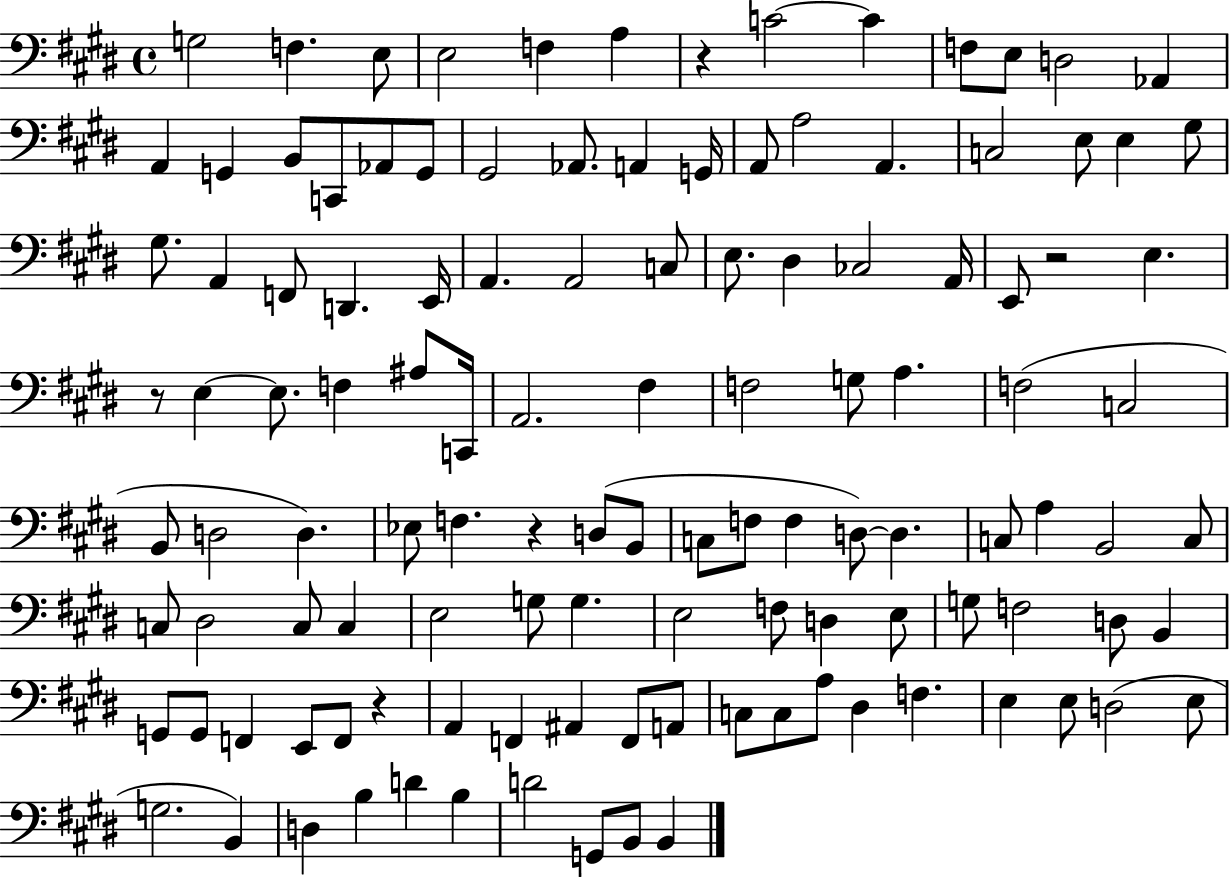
{
  \clef bass
  \time 4/4
  \defaultTimeSignature
  \key e \major
  g2 f4. e8 | e2 f4 a4 | r4 c'2~ c'4 | f8 e8 d2 aes,4 | \break a,4 g,4 b,8 c,8 aes,8 g,8 | gis,2 aes,8. a,4 g,16 | a,8 a2 a,4. | c2 e8 e4 gis8 | \break gis8. a,4 f,8 d,4. e,16 | a,4. a,2 c8 | e8. dis4 ces2 a,16 | e,8 r2 e4. | \break r8 e4~ e8. f4 ais8 c,16 | a,2. fis4 | f2 g8 a4. | f2( c2 | \break b,8 d2 d4.) | ees8 f4. r4 d8( b,8 | c8 f8 f4 d8~) d4. | c8 a4 b,2 c8 | \break c8 dis2 c8 c4 | e2 g8 g4. | e2 f8 d4 e8 | g8 f2 d8 b,4 | \break g,8 g,8 f,4 e,8 f,8 r4 | a,4 f,4 ais,4 f,8 a,8 | c8 c8 a8 dis4 f4. | e4 e8 d2( e8 | \break g2. b,4) | d4 b4 d'4 b4 | d'2 g,8 b,8 b,4 | \bar "|."
}